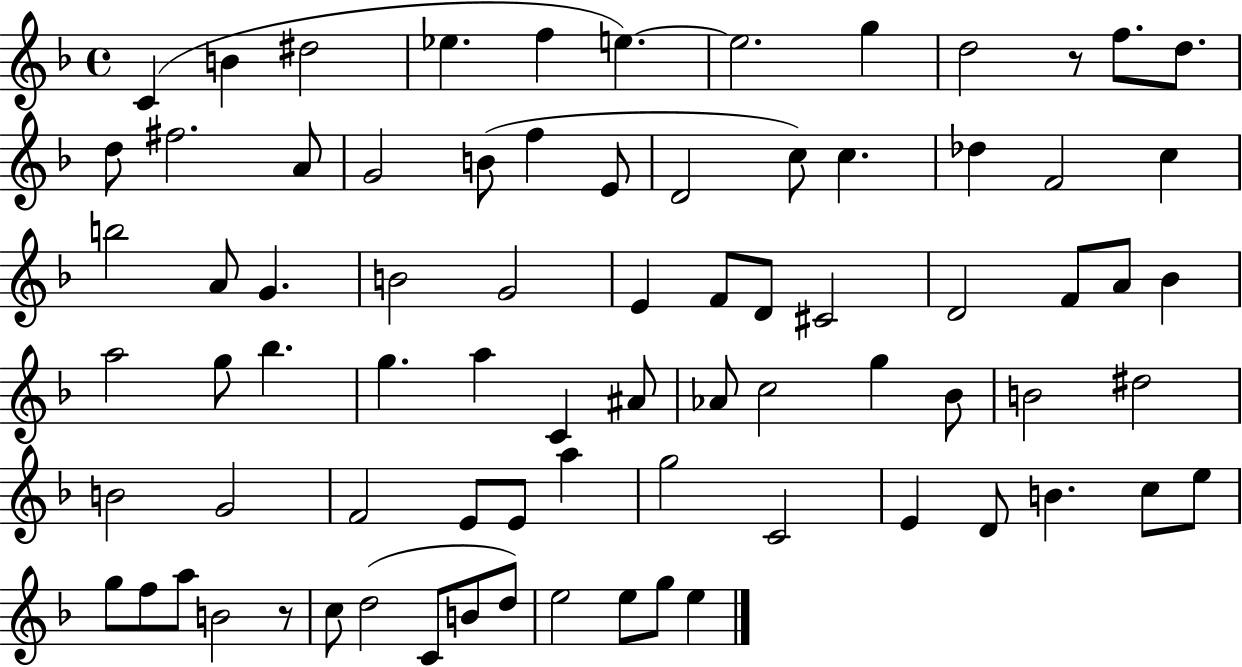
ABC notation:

X:1
T:
M:C
L:1/8
K:F
(C2 =B2 ^d4 | _e3 f2 =e3-) | e6 g2 | d4 z f3/2 d3/2 |
d ^f6 A | G4 (=B f2 E | D4 c) c3 | _d2 F4 c2 |
=b4 A G3 | =B4 G4 | E2 F D ^C4 | D4 F A B2 |
a4 g b3 | g3 a2 C2 ^A | _A c4 g2 B | =B4 ^d4 |
=B4 G4 | F4 E E a2 | g4 C4 | E2 D =B3 c e |
g f a =B4 z | c (d4 C =B d) | e4 e g e2 |]